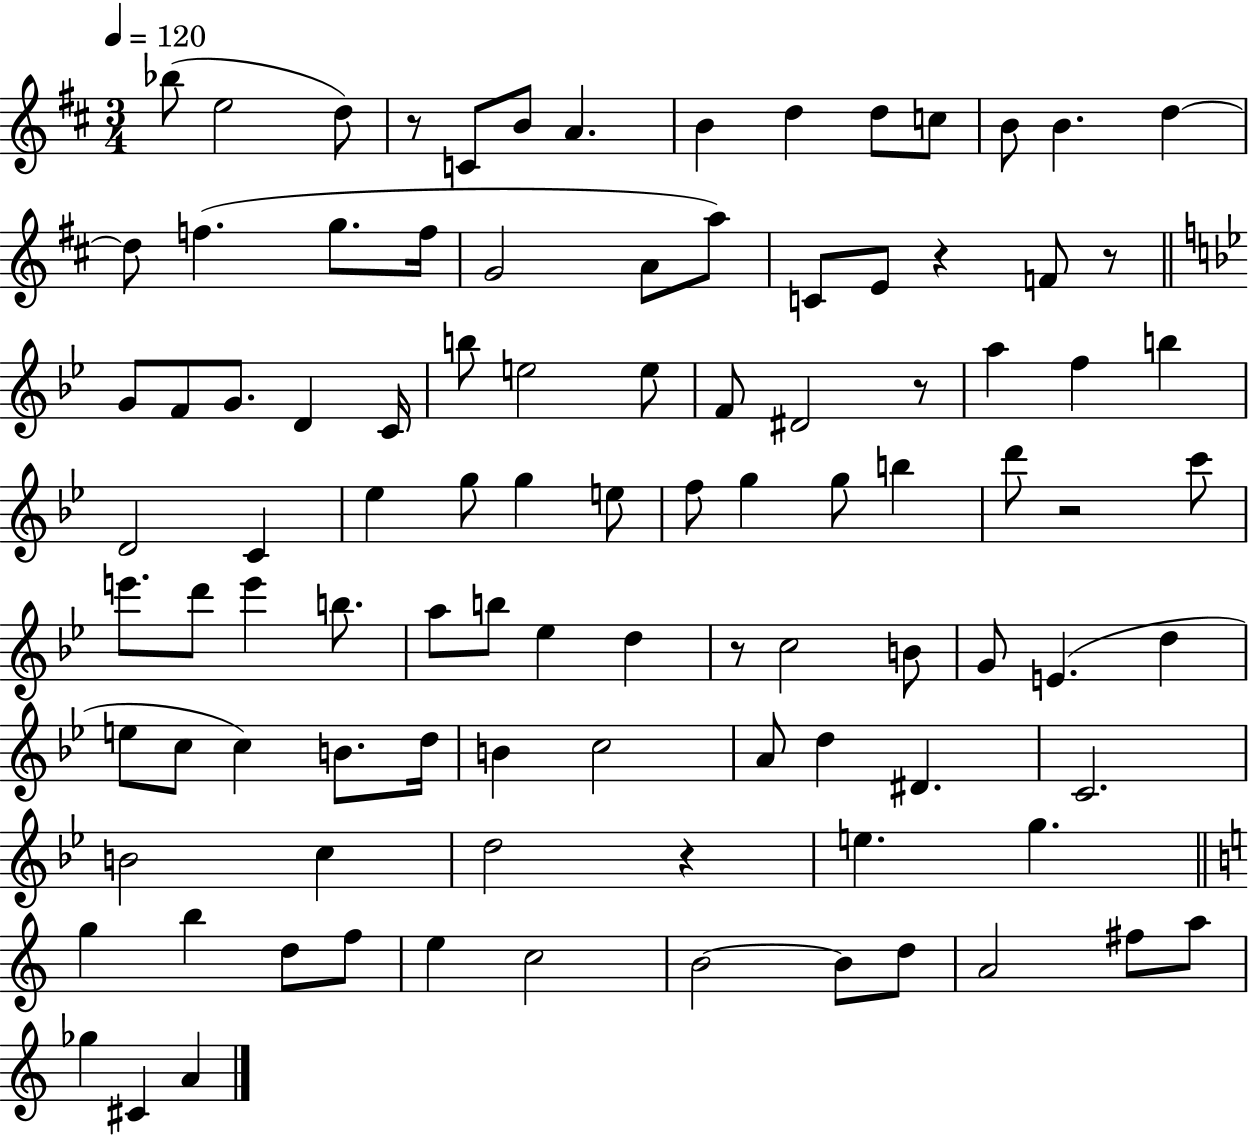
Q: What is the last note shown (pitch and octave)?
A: A4